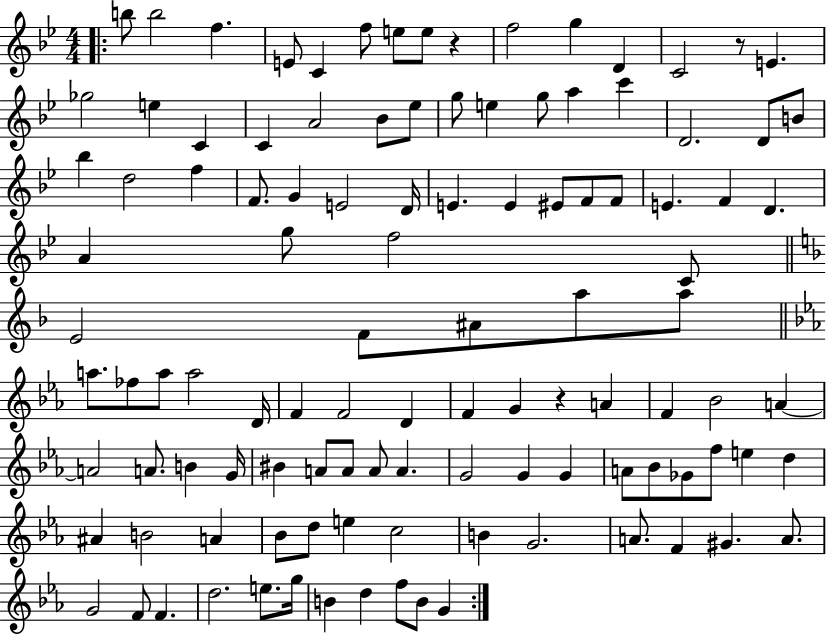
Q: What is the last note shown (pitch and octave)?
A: G4